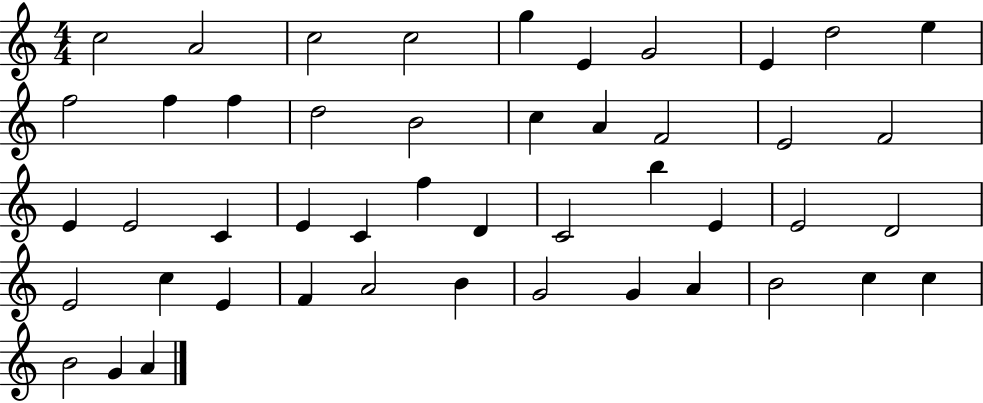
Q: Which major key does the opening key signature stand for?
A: C major